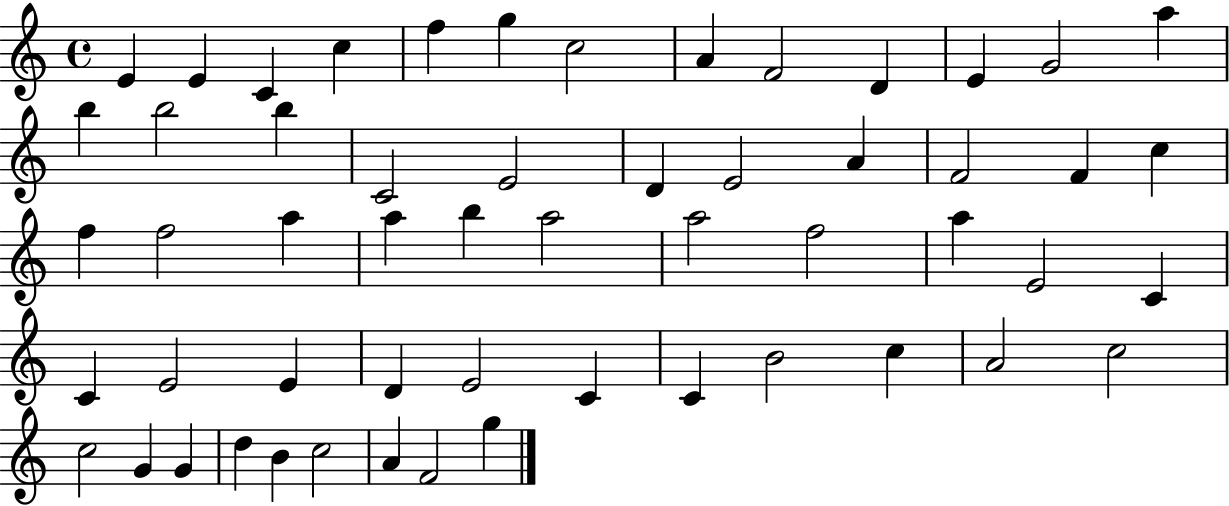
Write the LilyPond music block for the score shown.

{
  \clef treble
  \time 4/4
  \defaultTimeSignature
  \key c \major
  e'4 e'4 c'4 c''4 | f''4 g''4 c''2 | a'4 f'2 d'4 | e'4 g'2 a''4 | \break b''4 b''2 b''4 | c'2 e'2 | d'4 e'2 a'4 | f'2 f'4 c''4 | \break f''4 f''2 a''4 | a''4 b''4 a''2 | a''2 f''2 | a''4 e'2 c'4 | \break c'4 e'2 e'4 | d'4 e'2 c'4 | c'4 b'2 c''4 | a'2 c''2 | \break c''2 g'4 g'4 | d''4 b'4 c''2 | a'4 f'2 g''4 | \bar "|."
}